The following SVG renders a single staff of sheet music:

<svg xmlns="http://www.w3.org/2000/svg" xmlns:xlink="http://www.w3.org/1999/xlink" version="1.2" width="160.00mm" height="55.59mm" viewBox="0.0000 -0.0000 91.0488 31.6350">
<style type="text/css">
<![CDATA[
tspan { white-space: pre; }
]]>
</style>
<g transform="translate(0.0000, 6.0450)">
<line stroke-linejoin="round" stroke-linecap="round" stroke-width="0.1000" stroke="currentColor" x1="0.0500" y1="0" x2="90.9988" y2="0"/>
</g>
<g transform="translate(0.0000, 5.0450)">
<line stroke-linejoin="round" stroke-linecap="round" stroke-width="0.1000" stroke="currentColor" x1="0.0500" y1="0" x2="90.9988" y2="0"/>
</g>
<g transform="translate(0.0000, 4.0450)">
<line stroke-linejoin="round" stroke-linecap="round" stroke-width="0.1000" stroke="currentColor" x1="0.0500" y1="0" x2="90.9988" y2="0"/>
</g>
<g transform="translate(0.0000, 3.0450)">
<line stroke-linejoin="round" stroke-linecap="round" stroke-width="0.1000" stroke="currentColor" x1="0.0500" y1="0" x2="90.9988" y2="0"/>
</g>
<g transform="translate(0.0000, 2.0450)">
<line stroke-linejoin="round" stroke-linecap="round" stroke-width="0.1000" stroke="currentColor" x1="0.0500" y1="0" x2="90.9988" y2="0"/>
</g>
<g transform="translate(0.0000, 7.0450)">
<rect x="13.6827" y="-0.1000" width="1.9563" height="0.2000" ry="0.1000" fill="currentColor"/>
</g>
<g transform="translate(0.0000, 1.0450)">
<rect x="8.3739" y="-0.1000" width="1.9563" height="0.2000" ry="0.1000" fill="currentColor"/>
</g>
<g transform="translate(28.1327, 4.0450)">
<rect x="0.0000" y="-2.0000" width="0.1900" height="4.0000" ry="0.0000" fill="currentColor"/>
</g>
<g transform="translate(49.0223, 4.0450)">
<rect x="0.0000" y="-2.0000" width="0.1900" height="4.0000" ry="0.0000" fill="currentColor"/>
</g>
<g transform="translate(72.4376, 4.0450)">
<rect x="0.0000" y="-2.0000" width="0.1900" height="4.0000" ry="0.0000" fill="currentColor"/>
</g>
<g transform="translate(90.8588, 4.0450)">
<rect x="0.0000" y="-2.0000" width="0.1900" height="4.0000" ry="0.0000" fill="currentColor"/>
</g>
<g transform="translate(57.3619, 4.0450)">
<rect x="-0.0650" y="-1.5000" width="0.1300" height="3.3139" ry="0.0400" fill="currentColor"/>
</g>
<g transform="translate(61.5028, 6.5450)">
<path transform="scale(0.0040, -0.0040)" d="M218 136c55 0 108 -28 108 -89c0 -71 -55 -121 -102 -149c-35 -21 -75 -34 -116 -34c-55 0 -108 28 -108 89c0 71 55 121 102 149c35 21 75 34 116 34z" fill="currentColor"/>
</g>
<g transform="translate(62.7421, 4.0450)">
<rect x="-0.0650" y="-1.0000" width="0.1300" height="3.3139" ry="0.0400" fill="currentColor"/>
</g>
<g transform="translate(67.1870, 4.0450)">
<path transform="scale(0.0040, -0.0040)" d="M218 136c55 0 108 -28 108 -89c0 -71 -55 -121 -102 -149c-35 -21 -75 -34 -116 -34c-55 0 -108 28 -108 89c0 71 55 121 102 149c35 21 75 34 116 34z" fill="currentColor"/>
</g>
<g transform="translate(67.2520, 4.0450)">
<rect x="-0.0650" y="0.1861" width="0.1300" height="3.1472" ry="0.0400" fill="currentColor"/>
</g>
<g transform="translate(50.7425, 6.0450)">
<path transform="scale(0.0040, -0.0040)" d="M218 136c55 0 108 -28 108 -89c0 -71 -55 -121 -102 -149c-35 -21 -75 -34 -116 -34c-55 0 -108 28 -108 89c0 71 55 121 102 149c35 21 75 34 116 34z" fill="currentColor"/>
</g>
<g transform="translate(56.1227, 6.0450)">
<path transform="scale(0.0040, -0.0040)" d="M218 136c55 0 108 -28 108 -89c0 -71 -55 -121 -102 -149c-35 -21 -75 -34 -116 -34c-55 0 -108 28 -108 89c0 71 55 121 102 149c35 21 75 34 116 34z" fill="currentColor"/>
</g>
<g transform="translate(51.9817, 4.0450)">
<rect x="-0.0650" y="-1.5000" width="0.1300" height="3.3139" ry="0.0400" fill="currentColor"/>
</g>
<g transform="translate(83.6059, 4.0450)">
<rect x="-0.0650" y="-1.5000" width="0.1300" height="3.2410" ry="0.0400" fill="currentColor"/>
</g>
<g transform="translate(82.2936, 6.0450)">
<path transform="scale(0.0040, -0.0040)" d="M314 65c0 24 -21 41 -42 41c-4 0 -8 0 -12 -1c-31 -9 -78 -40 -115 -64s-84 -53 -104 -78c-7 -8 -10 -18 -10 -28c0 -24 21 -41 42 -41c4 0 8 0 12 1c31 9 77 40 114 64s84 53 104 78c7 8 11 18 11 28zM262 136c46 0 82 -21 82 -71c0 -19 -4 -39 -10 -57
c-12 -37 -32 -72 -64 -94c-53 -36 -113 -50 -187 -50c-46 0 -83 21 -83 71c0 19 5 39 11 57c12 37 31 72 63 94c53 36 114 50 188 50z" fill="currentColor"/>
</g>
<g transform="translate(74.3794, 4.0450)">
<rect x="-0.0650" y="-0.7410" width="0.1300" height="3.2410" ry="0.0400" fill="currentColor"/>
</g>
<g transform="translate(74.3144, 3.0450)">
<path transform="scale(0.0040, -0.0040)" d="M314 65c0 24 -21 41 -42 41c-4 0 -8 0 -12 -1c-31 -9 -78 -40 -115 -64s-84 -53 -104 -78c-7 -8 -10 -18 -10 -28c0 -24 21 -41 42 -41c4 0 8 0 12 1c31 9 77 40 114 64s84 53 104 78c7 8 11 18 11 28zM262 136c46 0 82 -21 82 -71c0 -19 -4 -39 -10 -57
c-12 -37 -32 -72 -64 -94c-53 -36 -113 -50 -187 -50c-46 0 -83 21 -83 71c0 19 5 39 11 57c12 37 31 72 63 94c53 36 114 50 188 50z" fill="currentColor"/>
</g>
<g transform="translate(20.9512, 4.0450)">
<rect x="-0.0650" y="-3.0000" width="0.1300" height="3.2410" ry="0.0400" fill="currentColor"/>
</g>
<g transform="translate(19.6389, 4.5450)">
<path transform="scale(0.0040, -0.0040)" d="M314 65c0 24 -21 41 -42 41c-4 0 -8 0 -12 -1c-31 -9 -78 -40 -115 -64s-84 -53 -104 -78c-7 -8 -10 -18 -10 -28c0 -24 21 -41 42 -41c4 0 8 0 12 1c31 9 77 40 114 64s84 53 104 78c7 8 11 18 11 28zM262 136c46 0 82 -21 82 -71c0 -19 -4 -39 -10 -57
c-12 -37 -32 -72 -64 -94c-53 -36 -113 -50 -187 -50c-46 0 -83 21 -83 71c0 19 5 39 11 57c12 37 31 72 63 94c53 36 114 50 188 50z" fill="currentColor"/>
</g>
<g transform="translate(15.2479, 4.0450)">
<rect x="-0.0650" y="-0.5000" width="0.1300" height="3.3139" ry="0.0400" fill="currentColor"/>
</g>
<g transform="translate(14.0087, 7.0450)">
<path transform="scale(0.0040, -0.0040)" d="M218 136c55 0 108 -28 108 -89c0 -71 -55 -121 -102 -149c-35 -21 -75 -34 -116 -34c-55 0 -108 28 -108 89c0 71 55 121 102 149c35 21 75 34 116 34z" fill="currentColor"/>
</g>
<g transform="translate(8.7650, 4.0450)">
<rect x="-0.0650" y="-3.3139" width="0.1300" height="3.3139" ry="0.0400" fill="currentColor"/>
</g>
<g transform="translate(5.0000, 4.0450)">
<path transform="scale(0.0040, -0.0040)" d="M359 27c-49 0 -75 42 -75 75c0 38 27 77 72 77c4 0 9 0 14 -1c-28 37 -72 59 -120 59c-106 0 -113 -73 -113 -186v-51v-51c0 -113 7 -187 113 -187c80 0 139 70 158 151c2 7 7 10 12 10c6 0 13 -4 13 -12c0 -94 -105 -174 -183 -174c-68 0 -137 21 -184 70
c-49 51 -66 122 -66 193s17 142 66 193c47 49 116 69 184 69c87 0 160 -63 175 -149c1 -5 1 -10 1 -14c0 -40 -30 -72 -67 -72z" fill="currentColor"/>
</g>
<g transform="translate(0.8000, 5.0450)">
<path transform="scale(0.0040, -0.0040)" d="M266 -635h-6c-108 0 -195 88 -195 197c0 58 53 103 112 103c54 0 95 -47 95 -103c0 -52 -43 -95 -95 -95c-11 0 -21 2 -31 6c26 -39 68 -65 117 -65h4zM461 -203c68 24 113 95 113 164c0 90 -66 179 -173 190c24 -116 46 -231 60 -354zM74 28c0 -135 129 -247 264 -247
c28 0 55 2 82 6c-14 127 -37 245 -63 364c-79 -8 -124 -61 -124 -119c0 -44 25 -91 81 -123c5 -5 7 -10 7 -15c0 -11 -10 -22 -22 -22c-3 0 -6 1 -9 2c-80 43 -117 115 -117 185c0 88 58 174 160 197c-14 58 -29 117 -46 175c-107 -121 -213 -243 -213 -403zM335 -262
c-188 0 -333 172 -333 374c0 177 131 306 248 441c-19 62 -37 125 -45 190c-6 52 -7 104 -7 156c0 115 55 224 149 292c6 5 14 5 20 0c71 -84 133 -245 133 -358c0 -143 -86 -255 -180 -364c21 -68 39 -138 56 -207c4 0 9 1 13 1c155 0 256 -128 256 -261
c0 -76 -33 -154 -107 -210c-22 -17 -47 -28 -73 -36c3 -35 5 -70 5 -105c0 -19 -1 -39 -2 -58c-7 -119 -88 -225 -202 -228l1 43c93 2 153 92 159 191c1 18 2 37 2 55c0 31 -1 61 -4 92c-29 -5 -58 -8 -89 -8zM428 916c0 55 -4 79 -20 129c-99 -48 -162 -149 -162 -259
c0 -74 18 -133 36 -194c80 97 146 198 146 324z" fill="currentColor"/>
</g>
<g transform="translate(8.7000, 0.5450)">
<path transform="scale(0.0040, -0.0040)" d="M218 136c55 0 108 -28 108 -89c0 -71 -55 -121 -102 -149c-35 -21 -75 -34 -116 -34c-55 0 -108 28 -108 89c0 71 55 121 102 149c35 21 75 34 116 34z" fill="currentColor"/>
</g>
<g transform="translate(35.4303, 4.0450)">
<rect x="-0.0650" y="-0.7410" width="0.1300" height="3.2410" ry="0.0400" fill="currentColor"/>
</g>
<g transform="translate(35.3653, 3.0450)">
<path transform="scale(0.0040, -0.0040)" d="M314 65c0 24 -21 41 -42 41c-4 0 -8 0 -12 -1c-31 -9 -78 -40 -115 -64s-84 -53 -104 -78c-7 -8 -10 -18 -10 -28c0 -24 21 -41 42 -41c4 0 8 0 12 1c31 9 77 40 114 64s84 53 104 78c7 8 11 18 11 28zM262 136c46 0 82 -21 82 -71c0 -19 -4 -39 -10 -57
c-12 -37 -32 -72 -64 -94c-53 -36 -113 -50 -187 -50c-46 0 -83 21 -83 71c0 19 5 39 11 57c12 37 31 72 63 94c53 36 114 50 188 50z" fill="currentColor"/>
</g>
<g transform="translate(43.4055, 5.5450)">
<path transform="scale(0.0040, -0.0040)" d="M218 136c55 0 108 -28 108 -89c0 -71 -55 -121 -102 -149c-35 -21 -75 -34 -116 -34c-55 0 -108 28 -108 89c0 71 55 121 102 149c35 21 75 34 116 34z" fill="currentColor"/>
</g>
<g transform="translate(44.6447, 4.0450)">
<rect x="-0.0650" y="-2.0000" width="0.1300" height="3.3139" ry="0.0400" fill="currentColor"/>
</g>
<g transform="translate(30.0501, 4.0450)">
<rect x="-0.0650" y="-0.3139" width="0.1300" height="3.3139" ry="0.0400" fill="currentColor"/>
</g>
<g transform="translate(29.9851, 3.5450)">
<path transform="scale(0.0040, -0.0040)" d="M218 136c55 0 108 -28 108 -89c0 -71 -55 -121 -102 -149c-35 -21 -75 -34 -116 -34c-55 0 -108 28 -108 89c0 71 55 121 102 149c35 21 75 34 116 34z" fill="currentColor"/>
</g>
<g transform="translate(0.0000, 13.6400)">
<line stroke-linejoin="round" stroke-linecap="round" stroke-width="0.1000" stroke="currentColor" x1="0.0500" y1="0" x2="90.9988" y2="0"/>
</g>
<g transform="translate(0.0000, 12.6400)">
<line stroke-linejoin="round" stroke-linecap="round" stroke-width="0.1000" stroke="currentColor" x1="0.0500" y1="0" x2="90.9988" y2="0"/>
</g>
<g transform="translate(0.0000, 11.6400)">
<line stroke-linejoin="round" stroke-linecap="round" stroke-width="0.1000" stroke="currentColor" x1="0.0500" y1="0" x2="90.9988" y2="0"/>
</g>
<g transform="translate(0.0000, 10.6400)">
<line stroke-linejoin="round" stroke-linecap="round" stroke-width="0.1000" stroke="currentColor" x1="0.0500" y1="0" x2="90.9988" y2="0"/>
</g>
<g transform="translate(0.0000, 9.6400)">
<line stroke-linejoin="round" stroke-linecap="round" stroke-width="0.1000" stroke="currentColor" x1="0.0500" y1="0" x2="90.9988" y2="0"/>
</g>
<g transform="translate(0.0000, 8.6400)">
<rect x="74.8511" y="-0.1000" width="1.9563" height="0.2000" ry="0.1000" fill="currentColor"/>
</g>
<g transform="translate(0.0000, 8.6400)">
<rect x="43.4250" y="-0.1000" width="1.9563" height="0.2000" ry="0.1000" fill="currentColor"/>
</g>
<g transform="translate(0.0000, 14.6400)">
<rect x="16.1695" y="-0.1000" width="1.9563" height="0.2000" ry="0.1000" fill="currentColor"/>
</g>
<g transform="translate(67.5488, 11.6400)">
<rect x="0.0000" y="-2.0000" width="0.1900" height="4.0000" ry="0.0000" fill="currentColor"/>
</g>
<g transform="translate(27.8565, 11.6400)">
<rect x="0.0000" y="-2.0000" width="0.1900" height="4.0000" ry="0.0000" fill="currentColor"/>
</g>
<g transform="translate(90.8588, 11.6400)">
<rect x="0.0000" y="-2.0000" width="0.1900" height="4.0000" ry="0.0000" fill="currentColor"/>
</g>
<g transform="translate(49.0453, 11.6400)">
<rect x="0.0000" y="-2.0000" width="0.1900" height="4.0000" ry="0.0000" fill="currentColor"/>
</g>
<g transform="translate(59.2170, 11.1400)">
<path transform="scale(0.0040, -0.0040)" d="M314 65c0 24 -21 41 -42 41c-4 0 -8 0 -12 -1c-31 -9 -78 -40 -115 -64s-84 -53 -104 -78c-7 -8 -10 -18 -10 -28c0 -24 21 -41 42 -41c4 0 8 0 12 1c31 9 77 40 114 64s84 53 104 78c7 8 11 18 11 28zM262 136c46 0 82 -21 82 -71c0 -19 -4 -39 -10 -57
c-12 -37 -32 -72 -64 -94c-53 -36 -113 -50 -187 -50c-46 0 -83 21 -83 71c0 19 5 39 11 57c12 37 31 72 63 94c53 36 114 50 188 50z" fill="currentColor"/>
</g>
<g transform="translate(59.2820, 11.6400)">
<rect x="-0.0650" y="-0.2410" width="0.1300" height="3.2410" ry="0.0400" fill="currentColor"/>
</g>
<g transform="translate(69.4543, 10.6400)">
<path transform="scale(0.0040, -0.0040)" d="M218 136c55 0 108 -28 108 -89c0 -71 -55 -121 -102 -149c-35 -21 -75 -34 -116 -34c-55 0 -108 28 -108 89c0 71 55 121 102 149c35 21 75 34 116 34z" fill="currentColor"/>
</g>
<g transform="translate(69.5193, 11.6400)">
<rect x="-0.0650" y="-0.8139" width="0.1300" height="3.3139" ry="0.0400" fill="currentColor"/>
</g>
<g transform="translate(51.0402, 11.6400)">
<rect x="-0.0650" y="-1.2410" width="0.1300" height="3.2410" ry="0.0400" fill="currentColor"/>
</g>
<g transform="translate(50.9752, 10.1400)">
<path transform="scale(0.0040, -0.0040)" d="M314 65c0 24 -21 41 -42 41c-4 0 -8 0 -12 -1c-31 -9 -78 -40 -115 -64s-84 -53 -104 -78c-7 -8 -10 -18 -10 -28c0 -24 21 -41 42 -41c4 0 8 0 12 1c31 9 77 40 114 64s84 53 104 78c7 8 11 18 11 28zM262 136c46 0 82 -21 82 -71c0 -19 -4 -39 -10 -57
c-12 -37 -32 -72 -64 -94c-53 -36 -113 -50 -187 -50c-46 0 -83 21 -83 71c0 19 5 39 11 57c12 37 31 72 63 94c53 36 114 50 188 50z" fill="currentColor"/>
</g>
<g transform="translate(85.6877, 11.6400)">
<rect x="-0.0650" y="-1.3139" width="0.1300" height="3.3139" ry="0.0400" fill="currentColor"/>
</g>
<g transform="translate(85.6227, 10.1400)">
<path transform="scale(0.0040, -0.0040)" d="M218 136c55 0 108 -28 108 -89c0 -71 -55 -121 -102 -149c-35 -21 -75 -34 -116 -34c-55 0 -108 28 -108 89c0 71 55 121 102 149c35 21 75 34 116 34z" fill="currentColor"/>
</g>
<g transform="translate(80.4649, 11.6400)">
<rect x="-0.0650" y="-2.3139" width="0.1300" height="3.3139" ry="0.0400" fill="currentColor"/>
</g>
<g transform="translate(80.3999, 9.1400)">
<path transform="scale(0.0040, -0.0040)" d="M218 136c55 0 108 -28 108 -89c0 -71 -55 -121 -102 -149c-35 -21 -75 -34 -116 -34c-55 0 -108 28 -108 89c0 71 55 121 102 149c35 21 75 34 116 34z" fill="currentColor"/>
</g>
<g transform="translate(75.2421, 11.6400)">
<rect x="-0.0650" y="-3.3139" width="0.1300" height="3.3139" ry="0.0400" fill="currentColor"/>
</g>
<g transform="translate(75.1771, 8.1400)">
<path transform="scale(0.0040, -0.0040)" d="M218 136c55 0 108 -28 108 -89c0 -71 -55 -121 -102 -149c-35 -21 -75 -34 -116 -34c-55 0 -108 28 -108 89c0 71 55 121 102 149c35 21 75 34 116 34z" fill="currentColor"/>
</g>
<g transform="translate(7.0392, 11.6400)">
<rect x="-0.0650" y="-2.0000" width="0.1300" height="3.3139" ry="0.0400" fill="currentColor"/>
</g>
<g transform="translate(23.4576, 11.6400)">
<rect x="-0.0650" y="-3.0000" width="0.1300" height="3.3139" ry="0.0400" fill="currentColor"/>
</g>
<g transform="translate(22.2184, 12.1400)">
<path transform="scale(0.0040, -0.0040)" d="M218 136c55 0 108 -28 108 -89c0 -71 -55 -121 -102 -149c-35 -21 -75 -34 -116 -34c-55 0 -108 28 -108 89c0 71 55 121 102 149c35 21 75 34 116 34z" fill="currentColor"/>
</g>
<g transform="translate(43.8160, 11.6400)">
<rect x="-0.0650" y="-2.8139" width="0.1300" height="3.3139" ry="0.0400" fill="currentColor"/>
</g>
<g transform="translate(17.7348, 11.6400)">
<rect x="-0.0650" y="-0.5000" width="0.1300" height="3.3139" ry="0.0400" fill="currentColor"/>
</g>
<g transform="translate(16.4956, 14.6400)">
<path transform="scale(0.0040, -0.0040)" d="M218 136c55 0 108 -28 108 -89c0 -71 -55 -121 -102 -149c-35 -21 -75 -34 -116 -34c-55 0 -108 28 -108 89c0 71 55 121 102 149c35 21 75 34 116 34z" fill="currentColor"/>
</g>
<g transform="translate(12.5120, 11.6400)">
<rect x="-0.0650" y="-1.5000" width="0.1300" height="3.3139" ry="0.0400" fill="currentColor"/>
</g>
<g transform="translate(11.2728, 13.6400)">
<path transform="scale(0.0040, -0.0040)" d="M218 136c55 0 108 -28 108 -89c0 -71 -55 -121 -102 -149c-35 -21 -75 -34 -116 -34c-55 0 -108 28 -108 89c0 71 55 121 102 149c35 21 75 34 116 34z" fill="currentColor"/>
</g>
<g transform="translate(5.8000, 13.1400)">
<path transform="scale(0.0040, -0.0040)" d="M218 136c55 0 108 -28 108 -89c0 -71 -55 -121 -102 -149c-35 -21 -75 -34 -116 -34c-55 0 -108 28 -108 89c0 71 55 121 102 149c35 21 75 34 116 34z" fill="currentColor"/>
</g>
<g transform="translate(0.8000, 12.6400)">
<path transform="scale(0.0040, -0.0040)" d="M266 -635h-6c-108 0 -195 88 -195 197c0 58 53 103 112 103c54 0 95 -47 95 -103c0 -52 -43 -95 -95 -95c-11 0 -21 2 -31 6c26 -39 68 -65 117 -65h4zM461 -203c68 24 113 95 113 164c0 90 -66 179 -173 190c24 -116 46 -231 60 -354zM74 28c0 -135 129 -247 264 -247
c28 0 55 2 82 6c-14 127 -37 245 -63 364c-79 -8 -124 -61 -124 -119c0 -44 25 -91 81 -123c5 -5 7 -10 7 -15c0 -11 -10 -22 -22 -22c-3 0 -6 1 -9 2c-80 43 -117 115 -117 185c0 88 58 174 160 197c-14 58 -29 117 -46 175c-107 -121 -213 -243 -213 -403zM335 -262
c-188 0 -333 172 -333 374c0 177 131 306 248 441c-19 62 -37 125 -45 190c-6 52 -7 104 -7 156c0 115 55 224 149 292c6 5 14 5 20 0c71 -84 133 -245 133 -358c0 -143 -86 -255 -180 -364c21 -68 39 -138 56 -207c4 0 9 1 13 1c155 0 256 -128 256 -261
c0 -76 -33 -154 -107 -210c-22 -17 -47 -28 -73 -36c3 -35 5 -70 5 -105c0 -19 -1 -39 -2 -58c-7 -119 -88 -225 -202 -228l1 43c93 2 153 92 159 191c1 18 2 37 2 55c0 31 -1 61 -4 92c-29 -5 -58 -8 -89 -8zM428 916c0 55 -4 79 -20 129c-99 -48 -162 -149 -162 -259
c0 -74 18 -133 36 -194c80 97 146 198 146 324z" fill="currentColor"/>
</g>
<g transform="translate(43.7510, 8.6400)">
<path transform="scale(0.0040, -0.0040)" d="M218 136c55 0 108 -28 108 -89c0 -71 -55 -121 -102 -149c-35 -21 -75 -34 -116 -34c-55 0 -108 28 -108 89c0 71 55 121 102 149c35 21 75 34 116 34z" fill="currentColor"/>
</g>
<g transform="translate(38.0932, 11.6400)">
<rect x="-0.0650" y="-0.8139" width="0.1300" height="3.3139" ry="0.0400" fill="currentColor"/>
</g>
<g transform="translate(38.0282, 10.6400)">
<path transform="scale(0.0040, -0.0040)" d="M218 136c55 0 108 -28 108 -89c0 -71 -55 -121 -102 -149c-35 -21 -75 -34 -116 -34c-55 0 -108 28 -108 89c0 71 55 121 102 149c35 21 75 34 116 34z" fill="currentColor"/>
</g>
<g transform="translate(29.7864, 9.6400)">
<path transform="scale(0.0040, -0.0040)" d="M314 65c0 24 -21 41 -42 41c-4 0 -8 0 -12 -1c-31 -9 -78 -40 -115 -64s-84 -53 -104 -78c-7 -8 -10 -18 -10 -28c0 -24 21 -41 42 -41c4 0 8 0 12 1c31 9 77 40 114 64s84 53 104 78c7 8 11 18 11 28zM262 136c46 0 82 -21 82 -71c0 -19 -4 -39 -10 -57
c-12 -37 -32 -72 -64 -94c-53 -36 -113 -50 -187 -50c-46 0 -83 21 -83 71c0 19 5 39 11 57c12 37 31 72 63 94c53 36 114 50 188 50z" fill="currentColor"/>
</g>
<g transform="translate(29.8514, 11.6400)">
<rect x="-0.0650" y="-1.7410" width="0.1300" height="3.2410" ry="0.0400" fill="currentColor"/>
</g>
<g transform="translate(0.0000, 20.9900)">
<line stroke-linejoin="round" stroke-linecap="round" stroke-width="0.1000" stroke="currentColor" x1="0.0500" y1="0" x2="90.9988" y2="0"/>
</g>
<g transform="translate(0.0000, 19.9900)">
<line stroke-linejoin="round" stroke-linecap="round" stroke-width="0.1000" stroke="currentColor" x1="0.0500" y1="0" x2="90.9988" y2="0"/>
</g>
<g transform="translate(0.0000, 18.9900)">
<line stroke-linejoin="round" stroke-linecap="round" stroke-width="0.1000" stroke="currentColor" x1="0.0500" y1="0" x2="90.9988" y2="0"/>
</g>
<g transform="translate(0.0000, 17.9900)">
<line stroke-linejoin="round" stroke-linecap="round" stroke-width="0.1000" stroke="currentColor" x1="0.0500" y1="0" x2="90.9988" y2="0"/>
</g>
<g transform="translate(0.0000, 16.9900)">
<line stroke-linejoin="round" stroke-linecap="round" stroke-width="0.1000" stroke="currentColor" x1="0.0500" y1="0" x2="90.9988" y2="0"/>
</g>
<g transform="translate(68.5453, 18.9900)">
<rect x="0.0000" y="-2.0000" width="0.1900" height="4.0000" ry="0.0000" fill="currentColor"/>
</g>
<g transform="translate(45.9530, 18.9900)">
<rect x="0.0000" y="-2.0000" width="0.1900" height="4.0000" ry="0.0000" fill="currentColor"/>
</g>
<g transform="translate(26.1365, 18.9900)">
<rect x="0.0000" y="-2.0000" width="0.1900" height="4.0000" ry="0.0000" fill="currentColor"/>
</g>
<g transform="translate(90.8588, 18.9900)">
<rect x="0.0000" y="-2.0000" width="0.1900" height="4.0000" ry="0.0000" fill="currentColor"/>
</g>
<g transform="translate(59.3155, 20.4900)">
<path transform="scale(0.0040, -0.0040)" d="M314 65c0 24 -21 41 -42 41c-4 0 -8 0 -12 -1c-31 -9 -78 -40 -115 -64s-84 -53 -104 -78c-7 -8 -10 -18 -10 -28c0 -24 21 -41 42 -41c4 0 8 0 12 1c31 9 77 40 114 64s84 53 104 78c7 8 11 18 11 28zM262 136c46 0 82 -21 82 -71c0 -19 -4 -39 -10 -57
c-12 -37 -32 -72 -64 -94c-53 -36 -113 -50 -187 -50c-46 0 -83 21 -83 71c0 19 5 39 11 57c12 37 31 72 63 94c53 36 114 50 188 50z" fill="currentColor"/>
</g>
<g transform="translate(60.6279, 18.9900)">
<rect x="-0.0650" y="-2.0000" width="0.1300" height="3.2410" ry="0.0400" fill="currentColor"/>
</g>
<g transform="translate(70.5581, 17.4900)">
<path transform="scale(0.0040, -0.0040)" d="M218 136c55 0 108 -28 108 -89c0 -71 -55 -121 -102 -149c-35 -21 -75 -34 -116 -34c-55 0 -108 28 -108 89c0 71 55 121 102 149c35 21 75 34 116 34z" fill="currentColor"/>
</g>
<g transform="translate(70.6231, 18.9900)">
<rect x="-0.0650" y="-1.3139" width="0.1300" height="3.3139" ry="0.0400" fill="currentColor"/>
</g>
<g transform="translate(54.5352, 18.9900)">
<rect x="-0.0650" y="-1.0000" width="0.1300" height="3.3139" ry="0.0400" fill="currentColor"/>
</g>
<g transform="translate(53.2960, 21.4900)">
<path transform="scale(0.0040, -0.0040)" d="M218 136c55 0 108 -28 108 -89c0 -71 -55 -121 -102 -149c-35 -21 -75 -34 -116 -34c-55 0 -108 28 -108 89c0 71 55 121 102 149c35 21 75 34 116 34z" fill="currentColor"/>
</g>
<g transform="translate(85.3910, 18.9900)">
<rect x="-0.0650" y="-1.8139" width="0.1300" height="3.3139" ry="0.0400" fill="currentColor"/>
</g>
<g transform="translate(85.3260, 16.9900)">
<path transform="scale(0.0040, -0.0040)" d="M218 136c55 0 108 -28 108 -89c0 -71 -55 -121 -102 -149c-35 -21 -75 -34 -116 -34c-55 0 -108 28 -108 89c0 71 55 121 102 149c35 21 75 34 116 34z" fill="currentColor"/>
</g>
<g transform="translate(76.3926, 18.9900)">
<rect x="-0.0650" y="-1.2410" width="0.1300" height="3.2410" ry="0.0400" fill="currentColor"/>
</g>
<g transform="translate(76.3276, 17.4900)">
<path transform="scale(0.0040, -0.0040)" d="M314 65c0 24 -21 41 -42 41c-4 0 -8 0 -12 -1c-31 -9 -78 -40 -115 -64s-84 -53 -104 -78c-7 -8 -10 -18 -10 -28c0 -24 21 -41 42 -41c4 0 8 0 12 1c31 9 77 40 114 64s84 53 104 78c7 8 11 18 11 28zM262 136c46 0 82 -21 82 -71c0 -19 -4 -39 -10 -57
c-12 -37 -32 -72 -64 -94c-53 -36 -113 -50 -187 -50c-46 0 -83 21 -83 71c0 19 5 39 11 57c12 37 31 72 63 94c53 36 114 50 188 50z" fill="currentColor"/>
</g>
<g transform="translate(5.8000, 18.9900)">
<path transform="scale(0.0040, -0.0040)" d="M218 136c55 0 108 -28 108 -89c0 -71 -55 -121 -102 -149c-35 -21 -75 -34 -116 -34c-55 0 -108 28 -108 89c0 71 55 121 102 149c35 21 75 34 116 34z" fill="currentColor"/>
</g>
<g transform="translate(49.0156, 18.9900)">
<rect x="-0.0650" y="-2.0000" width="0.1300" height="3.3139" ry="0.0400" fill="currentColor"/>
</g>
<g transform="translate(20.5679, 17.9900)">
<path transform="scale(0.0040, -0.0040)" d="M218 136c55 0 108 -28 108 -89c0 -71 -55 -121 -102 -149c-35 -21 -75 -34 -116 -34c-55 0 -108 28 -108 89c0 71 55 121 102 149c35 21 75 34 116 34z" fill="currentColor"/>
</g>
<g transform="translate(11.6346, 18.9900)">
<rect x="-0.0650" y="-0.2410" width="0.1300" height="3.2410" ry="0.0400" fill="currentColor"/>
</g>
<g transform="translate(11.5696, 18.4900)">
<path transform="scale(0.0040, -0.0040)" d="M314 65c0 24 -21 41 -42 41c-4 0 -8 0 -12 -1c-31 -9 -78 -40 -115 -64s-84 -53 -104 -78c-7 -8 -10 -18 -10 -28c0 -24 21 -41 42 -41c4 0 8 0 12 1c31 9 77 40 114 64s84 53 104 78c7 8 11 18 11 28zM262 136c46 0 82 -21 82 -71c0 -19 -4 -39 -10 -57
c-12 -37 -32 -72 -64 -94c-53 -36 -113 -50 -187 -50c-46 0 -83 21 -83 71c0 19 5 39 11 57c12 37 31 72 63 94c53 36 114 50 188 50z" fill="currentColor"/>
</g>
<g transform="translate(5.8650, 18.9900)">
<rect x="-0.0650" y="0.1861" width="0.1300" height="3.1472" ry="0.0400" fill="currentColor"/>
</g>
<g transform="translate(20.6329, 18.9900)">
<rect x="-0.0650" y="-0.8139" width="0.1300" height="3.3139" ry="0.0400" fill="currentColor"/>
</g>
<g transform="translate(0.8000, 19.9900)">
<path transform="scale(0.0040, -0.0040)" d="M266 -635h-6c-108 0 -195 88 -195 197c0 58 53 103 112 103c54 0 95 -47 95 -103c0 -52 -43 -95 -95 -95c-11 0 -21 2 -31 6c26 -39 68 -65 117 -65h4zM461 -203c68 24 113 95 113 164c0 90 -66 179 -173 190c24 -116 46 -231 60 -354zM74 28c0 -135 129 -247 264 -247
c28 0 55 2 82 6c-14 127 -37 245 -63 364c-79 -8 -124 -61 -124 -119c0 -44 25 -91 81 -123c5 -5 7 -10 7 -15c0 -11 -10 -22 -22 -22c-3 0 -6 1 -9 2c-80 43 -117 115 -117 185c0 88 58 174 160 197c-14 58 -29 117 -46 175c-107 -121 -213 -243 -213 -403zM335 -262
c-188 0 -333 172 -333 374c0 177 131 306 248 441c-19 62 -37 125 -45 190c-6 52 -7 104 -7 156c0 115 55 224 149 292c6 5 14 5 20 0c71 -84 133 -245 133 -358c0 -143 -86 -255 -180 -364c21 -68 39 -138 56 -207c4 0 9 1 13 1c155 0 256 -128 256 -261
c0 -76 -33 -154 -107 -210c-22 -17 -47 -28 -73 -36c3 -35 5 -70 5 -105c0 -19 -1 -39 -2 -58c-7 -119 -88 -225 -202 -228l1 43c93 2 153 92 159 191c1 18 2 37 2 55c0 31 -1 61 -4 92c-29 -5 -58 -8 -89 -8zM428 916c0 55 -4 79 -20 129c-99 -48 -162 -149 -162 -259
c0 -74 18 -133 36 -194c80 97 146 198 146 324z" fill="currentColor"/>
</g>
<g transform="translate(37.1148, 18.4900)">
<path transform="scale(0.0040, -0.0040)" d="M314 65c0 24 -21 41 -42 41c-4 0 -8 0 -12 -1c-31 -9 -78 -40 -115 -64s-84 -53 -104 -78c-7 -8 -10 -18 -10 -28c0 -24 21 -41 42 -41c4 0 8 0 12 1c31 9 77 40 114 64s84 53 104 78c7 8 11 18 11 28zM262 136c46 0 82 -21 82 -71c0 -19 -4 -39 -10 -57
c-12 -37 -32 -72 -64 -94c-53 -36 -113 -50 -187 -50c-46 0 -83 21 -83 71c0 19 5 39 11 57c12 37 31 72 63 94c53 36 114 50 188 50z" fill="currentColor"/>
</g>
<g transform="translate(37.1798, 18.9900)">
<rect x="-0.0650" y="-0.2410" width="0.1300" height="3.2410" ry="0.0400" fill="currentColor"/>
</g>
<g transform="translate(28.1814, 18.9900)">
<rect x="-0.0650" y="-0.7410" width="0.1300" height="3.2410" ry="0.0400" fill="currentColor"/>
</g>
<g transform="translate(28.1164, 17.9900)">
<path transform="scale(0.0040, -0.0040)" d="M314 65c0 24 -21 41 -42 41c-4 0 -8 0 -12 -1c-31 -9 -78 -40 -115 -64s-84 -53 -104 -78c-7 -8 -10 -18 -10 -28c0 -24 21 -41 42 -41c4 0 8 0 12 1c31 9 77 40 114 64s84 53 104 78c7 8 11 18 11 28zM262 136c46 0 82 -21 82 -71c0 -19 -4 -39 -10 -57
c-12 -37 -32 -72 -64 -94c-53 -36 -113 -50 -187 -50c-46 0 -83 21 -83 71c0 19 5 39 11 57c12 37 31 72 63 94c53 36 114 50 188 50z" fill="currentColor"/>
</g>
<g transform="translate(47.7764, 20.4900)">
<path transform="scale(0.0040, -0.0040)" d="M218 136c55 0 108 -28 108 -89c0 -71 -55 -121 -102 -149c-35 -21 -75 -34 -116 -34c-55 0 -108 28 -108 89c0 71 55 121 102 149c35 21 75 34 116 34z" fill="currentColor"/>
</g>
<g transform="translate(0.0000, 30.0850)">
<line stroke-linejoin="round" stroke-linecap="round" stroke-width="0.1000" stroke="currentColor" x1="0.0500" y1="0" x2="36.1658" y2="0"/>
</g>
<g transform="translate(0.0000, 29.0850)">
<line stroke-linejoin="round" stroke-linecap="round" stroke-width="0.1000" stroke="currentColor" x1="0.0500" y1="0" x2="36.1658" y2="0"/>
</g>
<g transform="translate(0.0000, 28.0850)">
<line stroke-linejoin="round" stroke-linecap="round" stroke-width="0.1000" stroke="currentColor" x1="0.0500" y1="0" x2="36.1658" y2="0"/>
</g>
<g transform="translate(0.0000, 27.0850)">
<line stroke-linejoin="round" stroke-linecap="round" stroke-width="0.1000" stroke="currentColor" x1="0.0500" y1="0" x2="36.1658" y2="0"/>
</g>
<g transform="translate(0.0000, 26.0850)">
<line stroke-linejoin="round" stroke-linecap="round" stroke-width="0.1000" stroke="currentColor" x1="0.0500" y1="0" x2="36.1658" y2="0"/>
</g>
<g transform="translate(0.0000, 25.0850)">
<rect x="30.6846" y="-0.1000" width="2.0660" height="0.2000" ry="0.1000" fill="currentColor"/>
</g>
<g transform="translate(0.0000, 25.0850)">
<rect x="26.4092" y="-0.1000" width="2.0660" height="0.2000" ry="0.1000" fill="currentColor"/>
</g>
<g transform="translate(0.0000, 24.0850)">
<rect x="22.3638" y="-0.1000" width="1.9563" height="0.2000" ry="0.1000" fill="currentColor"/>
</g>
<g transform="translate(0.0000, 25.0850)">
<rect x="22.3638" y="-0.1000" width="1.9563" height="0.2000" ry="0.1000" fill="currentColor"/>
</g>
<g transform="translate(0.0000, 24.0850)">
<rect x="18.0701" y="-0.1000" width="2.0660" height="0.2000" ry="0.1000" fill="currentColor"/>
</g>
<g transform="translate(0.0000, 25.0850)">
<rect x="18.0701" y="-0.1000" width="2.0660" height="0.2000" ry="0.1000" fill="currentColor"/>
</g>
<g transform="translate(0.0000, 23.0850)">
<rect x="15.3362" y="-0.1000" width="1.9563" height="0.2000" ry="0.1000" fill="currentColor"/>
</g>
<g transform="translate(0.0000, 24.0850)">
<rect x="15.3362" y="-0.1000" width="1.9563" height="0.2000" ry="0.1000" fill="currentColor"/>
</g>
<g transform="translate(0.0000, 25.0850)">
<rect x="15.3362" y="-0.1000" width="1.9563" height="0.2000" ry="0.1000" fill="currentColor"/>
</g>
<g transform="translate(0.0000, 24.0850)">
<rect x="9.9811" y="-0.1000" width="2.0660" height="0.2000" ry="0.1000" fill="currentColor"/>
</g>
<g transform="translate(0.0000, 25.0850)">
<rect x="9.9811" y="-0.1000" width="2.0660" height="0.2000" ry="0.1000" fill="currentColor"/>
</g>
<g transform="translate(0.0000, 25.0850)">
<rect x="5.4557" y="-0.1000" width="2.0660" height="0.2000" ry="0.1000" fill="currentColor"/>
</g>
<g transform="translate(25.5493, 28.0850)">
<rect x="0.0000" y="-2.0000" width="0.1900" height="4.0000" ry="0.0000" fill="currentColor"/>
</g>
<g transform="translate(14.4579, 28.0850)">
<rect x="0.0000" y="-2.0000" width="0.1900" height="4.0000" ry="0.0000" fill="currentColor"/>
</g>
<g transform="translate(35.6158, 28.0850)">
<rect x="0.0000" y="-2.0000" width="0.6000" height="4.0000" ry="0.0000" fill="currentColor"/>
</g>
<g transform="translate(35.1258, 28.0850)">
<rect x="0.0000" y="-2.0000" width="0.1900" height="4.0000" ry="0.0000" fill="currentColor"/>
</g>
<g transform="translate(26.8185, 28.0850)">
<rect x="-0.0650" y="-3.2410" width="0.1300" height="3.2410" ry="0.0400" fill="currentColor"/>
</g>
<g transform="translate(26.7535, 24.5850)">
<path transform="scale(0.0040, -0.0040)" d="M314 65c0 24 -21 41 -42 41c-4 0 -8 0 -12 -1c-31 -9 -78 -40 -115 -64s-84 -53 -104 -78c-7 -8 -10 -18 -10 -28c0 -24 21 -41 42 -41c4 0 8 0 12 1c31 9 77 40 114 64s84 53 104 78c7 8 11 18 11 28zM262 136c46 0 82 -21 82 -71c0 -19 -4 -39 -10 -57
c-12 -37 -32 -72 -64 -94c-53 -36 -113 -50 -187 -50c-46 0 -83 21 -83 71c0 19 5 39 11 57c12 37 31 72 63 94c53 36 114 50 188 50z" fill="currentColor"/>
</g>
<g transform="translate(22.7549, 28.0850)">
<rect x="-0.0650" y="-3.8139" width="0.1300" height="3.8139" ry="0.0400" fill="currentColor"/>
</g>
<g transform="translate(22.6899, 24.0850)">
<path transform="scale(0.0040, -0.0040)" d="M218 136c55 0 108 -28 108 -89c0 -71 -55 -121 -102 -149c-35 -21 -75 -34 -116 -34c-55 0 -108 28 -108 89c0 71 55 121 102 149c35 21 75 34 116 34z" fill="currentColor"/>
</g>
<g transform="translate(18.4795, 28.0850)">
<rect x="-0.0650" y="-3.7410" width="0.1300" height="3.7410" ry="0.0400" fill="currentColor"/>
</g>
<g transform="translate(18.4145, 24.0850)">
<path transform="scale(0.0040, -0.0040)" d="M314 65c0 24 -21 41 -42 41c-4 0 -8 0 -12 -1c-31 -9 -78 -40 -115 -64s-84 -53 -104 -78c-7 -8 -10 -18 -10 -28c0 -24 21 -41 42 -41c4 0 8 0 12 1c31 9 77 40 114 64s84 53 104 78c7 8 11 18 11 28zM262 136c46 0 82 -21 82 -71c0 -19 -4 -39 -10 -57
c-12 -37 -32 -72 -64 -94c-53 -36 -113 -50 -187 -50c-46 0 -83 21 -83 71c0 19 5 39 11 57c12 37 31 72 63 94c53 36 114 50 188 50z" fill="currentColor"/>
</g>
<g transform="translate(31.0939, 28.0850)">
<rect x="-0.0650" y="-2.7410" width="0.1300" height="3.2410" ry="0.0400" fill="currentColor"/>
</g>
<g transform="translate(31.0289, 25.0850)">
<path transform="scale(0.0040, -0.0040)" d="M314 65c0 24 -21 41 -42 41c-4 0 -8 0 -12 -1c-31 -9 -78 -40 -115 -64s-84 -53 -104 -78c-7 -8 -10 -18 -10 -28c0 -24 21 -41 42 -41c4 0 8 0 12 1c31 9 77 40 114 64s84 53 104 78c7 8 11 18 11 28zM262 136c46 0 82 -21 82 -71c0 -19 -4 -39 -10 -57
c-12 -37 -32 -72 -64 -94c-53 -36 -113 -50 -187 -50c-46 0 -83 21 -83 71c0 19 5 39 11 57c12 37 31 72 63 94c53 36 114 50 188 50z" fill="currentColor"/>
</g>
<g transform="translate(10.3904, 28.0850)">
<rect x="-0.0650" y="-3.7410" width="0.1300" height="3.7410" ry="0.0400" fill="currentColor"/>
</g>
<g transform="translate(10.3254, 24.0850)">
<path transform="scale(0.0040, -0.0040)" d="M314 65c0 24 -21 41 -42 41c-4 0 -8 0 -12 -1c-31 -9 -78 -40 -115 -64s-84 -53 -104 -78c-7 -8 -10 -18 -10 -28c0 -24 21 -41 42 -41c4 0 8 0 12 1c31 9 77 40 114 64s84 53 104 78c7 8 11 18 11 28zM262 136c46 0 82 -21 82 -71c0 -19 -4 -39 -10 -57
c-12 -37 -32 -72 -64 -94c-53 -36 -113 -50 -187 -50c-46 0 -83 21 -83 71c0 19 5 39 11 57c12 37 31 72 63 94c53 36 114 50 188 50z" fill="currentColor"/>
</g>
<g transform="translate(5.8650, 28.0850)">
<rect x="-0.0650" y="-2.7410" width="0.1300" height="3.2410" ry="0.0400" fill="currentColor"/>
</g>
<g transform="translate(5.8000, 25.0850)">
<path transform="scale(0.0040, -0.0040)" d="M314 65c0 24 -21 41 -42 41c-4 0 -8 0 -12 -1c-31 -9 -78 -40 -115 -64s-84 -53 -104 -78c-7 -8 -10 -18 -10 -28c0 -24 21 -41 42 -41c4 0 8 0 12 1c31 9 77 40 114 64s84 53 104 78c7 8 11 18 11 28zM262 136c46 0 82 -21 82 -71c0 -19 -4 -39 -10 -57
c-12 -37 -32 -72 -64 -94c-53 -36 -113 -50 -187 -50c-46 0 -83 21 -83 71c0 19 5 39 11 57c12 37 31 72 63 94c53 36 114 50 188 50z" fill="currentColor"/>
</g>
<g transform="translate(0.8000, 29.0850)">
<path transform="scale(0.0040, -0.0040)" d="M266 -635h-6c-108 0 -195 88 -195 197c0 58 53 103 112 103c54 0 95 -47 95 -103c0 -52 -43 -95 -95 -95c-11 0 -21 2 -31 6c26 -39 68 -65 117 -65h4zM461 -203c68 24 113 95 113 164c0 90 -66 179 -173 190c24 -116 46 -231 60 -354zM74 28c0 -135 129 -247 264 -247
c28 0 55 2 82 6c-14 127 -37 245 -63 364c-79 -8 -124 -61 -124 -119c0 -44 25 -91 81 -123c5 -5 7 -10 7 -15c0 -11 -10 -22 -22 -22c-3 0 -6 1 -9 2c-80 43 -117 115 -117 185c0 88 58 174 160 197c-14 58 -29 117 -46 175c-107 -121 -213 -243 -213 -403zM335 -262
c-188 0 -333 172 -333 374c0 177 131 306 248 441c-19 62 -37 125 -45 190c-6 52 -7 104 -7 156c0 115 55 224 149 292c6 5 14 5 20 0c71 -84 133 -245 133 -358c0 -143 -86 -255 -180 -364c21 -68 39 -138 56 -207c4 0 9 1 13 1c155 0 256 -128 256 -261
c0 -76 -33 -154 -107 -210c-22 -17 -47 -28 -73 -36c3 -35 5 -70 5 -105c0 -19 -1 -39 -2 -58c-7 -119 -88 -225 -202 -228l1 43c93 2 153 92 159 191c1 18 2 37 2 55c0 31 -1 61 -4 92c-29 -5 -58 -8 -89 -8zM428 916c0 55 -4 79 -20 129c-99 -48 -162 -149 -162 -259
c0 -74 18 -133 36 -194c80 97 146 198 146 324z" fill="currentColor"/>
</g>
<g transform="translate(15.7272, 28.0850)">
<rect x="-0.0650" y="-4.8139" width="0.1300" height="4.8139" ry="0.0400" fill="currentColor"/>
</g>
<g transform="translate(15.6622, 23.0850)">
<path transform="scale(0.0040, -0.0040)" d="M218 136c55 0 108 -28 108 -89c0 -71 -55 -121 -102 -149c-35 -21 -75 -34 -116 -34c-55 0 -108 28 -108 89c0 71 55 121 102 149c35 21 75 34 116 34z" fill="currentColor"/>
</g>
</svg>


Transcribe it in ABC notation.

X:1
T:
M:C
L:1/8
K:C
b2 C2 A4 | c2 d4 F2 | E2 E2 D2 B2 | d4 E4 |
F2 E2 C2 A2 | f4 d2 a2 | e4 c4 | d2 b2 g2 e2 |
B2 c4 d2 | d4 c4 | F2 D2 F4 | e2 e4 f2 |
a4 c'4 | e'2 c'4 c'2 | b4 a4 |]